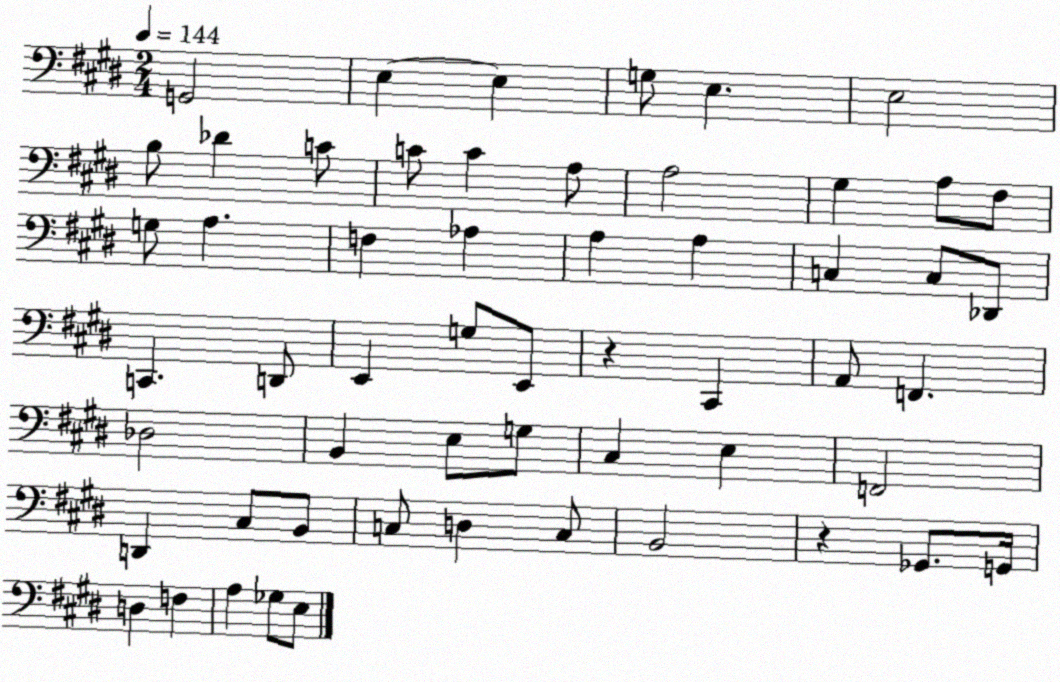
X:1
T:
M:2/4
L:1/8
Q:1/4=144
K:E clef=bass
=G,,4 | E,2- E,2 | =G, E,3 | E,4 |
B, _D2 =C | =C =C2 A, | A,4 | G,2 A, F, |
=G, A,3 | =F,2 _A,2 | A,2 A,2 | =C,2 =C, _D,, |
=C,,3 =D,, | E,,2 =G, E,, | z2 C,,2 | A,, =F,,3 |
_D,4 | B,,2 E, =G, | C,2 E,2 | =F,,4 |
=D,,2 C, B,, | =C, =D,2 =C, | B,,4 | z2 _G,,3/2 =G,,/2 |
=D,2 =F,2 | A,2 _G, E, |]